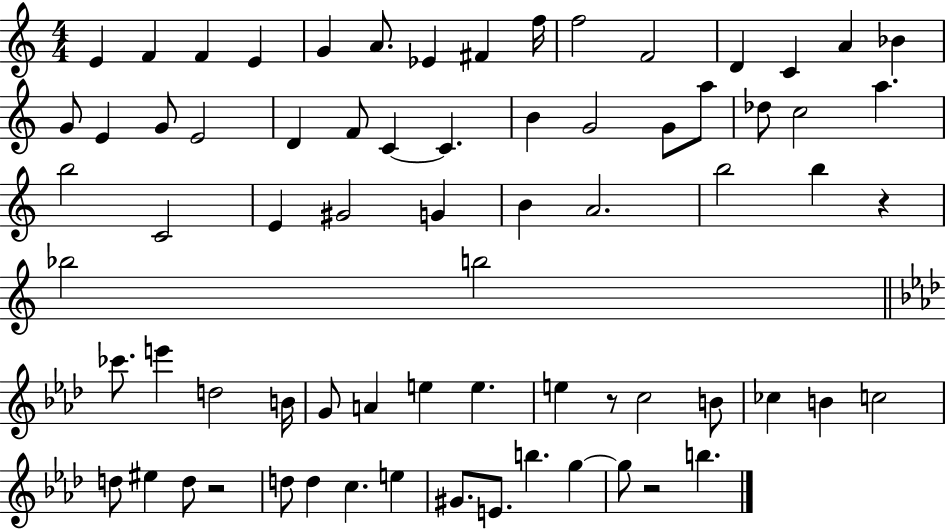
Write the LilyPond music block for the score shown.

{
  \clef treble
  \numericTimeSignature
  \time 4/4
  \key c \major
  e'4 f'4 f'4 e'4 | g'4 a'8. ees'4 fis'4 f''16 | f''2 f'2 | d'4 c'4 a'4 bes'4 | \break g'8 e'4 g'8 e'2 | d'4 f'8 c'4~ c'4. | b'4 g'2 g'8 a''8 | des''8 c''2 a''4. | \break b''2 c'2 | e'4 gis'2 g'4 | b'4 a'2. | b''2 b''4 r4 | \break bes''2 b''2 | \bar "||" \break \key aes \major ces'''8. e'''4 d''2 b'16 | g'8 a'4 e''4 e''4. | e''4 r8 c''2 b'8 | ces''4 b'4 c''2 | \break d''8 eis''4 d''8 r2 | d''8 d''4 c''4. e''4 | gis'8. e'8. b''4. g''4~ | g''8 r2 b''4. | \break \bar "|."
}